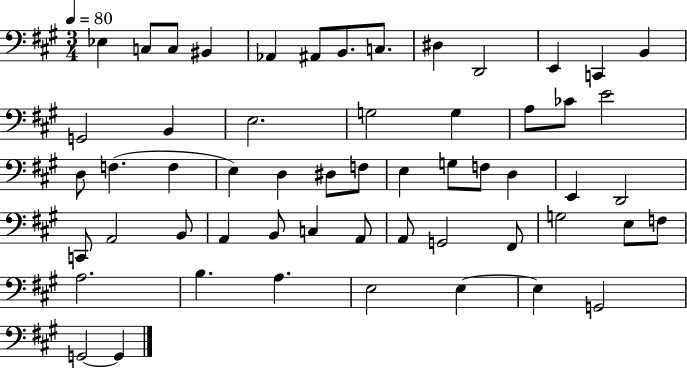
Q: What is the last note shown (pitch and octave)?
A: G2